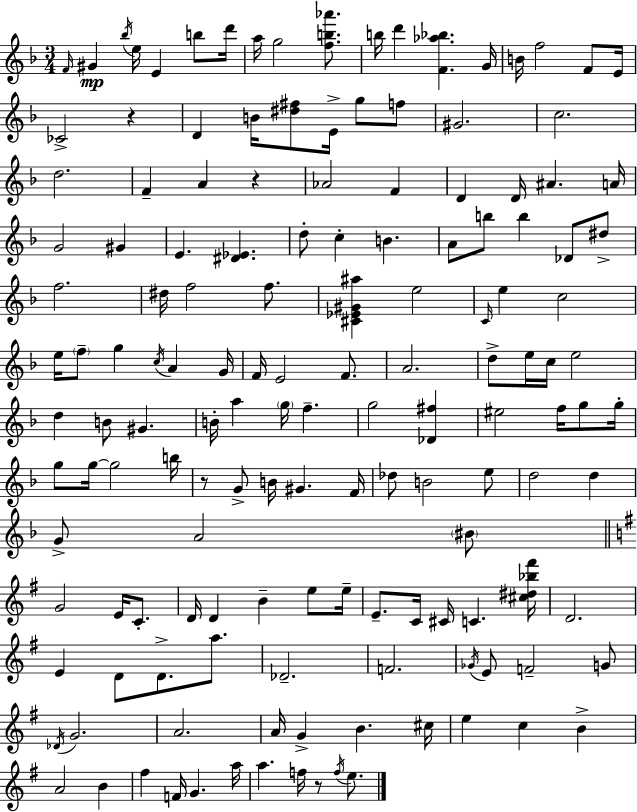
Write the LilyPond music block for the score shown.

{
  \clef treble
  \numericTimeSignature
  \time 3/4
  \key f \major
  \grace { f'16 }\mp gis'4 \acciaccatura { bes''16 } e''16 e'4 b''8 d'''16 | a''16 g''2 <f'' b'' aes'''>8. | b''16 d'''4 <f' aes'' bes''>4. g'16 | b'16 f''2 f'8 e'16 | \break ces'2-> r4 | d'4 b'16 <dis'' fis''>8 e'16-> g''8 f''8 | gis'2. | c''2. | \break d''2. | f'4-- a'4 r4 | aes'2 f'4 | d'4 d'16 ais'4. a'16 | \break g'2 gis'4 | e'4. <dis' ees'>4. | d''8-. c''4-. b'4. | a'8 b''8 b''4 des'8 dis''8-> | \break f''2. | dis''16 f''2 f''8. | <cis' ees' gis' ais''>4 e''2 | \grace { c'16 } e''4 c''2 | \break e''16 \parenthesize f''8-- g''4 \acciaccatura { c''16 } a'4 g'16 | f'16 e'2 f'8. | a'2. | d''8-> e''16 c''16 e''2 | \break d''4 b'8 gis'4. | b'16-. a''4 \parenthesize g''16 f''4.-- | g''2 <des' fis''>4 | eis''2 f''16 g''8 g''16-. | \break g''8 g''16~ g''2 b''16 | r8 g'8-> b'16 gis'4. f'16 | des''8 b'2 e''8 | d''2 d''4 | \break g'8-> a'2 \parenthesize bis'8 | \bar "||" \break \key g \major g'2 e'16 c'8.-. | d'16 d'4 b'4-- e''8 e''16-- | e'8.-- c'16 cis'16 c'4. <cis'' dis'' bes'' fis'''>16 | d'2. | \break e'4 d'8 d'8.-> a''8. | des'2.-- | f'2. | \acciaccatura { ges'16 } e'8 f'2-- g'8 | \break \acciaccatura { des'16 } g'2. | a'2. | a'16 g'4-> b'4. cis''16 | e''4 c''4 b'4-> | \break a'2 b'4 | fis''4 f'16 g'4. a''16 | a''4. f''16 r8 \acciaccatura { f''16 } e''8. | \bar "|."
}